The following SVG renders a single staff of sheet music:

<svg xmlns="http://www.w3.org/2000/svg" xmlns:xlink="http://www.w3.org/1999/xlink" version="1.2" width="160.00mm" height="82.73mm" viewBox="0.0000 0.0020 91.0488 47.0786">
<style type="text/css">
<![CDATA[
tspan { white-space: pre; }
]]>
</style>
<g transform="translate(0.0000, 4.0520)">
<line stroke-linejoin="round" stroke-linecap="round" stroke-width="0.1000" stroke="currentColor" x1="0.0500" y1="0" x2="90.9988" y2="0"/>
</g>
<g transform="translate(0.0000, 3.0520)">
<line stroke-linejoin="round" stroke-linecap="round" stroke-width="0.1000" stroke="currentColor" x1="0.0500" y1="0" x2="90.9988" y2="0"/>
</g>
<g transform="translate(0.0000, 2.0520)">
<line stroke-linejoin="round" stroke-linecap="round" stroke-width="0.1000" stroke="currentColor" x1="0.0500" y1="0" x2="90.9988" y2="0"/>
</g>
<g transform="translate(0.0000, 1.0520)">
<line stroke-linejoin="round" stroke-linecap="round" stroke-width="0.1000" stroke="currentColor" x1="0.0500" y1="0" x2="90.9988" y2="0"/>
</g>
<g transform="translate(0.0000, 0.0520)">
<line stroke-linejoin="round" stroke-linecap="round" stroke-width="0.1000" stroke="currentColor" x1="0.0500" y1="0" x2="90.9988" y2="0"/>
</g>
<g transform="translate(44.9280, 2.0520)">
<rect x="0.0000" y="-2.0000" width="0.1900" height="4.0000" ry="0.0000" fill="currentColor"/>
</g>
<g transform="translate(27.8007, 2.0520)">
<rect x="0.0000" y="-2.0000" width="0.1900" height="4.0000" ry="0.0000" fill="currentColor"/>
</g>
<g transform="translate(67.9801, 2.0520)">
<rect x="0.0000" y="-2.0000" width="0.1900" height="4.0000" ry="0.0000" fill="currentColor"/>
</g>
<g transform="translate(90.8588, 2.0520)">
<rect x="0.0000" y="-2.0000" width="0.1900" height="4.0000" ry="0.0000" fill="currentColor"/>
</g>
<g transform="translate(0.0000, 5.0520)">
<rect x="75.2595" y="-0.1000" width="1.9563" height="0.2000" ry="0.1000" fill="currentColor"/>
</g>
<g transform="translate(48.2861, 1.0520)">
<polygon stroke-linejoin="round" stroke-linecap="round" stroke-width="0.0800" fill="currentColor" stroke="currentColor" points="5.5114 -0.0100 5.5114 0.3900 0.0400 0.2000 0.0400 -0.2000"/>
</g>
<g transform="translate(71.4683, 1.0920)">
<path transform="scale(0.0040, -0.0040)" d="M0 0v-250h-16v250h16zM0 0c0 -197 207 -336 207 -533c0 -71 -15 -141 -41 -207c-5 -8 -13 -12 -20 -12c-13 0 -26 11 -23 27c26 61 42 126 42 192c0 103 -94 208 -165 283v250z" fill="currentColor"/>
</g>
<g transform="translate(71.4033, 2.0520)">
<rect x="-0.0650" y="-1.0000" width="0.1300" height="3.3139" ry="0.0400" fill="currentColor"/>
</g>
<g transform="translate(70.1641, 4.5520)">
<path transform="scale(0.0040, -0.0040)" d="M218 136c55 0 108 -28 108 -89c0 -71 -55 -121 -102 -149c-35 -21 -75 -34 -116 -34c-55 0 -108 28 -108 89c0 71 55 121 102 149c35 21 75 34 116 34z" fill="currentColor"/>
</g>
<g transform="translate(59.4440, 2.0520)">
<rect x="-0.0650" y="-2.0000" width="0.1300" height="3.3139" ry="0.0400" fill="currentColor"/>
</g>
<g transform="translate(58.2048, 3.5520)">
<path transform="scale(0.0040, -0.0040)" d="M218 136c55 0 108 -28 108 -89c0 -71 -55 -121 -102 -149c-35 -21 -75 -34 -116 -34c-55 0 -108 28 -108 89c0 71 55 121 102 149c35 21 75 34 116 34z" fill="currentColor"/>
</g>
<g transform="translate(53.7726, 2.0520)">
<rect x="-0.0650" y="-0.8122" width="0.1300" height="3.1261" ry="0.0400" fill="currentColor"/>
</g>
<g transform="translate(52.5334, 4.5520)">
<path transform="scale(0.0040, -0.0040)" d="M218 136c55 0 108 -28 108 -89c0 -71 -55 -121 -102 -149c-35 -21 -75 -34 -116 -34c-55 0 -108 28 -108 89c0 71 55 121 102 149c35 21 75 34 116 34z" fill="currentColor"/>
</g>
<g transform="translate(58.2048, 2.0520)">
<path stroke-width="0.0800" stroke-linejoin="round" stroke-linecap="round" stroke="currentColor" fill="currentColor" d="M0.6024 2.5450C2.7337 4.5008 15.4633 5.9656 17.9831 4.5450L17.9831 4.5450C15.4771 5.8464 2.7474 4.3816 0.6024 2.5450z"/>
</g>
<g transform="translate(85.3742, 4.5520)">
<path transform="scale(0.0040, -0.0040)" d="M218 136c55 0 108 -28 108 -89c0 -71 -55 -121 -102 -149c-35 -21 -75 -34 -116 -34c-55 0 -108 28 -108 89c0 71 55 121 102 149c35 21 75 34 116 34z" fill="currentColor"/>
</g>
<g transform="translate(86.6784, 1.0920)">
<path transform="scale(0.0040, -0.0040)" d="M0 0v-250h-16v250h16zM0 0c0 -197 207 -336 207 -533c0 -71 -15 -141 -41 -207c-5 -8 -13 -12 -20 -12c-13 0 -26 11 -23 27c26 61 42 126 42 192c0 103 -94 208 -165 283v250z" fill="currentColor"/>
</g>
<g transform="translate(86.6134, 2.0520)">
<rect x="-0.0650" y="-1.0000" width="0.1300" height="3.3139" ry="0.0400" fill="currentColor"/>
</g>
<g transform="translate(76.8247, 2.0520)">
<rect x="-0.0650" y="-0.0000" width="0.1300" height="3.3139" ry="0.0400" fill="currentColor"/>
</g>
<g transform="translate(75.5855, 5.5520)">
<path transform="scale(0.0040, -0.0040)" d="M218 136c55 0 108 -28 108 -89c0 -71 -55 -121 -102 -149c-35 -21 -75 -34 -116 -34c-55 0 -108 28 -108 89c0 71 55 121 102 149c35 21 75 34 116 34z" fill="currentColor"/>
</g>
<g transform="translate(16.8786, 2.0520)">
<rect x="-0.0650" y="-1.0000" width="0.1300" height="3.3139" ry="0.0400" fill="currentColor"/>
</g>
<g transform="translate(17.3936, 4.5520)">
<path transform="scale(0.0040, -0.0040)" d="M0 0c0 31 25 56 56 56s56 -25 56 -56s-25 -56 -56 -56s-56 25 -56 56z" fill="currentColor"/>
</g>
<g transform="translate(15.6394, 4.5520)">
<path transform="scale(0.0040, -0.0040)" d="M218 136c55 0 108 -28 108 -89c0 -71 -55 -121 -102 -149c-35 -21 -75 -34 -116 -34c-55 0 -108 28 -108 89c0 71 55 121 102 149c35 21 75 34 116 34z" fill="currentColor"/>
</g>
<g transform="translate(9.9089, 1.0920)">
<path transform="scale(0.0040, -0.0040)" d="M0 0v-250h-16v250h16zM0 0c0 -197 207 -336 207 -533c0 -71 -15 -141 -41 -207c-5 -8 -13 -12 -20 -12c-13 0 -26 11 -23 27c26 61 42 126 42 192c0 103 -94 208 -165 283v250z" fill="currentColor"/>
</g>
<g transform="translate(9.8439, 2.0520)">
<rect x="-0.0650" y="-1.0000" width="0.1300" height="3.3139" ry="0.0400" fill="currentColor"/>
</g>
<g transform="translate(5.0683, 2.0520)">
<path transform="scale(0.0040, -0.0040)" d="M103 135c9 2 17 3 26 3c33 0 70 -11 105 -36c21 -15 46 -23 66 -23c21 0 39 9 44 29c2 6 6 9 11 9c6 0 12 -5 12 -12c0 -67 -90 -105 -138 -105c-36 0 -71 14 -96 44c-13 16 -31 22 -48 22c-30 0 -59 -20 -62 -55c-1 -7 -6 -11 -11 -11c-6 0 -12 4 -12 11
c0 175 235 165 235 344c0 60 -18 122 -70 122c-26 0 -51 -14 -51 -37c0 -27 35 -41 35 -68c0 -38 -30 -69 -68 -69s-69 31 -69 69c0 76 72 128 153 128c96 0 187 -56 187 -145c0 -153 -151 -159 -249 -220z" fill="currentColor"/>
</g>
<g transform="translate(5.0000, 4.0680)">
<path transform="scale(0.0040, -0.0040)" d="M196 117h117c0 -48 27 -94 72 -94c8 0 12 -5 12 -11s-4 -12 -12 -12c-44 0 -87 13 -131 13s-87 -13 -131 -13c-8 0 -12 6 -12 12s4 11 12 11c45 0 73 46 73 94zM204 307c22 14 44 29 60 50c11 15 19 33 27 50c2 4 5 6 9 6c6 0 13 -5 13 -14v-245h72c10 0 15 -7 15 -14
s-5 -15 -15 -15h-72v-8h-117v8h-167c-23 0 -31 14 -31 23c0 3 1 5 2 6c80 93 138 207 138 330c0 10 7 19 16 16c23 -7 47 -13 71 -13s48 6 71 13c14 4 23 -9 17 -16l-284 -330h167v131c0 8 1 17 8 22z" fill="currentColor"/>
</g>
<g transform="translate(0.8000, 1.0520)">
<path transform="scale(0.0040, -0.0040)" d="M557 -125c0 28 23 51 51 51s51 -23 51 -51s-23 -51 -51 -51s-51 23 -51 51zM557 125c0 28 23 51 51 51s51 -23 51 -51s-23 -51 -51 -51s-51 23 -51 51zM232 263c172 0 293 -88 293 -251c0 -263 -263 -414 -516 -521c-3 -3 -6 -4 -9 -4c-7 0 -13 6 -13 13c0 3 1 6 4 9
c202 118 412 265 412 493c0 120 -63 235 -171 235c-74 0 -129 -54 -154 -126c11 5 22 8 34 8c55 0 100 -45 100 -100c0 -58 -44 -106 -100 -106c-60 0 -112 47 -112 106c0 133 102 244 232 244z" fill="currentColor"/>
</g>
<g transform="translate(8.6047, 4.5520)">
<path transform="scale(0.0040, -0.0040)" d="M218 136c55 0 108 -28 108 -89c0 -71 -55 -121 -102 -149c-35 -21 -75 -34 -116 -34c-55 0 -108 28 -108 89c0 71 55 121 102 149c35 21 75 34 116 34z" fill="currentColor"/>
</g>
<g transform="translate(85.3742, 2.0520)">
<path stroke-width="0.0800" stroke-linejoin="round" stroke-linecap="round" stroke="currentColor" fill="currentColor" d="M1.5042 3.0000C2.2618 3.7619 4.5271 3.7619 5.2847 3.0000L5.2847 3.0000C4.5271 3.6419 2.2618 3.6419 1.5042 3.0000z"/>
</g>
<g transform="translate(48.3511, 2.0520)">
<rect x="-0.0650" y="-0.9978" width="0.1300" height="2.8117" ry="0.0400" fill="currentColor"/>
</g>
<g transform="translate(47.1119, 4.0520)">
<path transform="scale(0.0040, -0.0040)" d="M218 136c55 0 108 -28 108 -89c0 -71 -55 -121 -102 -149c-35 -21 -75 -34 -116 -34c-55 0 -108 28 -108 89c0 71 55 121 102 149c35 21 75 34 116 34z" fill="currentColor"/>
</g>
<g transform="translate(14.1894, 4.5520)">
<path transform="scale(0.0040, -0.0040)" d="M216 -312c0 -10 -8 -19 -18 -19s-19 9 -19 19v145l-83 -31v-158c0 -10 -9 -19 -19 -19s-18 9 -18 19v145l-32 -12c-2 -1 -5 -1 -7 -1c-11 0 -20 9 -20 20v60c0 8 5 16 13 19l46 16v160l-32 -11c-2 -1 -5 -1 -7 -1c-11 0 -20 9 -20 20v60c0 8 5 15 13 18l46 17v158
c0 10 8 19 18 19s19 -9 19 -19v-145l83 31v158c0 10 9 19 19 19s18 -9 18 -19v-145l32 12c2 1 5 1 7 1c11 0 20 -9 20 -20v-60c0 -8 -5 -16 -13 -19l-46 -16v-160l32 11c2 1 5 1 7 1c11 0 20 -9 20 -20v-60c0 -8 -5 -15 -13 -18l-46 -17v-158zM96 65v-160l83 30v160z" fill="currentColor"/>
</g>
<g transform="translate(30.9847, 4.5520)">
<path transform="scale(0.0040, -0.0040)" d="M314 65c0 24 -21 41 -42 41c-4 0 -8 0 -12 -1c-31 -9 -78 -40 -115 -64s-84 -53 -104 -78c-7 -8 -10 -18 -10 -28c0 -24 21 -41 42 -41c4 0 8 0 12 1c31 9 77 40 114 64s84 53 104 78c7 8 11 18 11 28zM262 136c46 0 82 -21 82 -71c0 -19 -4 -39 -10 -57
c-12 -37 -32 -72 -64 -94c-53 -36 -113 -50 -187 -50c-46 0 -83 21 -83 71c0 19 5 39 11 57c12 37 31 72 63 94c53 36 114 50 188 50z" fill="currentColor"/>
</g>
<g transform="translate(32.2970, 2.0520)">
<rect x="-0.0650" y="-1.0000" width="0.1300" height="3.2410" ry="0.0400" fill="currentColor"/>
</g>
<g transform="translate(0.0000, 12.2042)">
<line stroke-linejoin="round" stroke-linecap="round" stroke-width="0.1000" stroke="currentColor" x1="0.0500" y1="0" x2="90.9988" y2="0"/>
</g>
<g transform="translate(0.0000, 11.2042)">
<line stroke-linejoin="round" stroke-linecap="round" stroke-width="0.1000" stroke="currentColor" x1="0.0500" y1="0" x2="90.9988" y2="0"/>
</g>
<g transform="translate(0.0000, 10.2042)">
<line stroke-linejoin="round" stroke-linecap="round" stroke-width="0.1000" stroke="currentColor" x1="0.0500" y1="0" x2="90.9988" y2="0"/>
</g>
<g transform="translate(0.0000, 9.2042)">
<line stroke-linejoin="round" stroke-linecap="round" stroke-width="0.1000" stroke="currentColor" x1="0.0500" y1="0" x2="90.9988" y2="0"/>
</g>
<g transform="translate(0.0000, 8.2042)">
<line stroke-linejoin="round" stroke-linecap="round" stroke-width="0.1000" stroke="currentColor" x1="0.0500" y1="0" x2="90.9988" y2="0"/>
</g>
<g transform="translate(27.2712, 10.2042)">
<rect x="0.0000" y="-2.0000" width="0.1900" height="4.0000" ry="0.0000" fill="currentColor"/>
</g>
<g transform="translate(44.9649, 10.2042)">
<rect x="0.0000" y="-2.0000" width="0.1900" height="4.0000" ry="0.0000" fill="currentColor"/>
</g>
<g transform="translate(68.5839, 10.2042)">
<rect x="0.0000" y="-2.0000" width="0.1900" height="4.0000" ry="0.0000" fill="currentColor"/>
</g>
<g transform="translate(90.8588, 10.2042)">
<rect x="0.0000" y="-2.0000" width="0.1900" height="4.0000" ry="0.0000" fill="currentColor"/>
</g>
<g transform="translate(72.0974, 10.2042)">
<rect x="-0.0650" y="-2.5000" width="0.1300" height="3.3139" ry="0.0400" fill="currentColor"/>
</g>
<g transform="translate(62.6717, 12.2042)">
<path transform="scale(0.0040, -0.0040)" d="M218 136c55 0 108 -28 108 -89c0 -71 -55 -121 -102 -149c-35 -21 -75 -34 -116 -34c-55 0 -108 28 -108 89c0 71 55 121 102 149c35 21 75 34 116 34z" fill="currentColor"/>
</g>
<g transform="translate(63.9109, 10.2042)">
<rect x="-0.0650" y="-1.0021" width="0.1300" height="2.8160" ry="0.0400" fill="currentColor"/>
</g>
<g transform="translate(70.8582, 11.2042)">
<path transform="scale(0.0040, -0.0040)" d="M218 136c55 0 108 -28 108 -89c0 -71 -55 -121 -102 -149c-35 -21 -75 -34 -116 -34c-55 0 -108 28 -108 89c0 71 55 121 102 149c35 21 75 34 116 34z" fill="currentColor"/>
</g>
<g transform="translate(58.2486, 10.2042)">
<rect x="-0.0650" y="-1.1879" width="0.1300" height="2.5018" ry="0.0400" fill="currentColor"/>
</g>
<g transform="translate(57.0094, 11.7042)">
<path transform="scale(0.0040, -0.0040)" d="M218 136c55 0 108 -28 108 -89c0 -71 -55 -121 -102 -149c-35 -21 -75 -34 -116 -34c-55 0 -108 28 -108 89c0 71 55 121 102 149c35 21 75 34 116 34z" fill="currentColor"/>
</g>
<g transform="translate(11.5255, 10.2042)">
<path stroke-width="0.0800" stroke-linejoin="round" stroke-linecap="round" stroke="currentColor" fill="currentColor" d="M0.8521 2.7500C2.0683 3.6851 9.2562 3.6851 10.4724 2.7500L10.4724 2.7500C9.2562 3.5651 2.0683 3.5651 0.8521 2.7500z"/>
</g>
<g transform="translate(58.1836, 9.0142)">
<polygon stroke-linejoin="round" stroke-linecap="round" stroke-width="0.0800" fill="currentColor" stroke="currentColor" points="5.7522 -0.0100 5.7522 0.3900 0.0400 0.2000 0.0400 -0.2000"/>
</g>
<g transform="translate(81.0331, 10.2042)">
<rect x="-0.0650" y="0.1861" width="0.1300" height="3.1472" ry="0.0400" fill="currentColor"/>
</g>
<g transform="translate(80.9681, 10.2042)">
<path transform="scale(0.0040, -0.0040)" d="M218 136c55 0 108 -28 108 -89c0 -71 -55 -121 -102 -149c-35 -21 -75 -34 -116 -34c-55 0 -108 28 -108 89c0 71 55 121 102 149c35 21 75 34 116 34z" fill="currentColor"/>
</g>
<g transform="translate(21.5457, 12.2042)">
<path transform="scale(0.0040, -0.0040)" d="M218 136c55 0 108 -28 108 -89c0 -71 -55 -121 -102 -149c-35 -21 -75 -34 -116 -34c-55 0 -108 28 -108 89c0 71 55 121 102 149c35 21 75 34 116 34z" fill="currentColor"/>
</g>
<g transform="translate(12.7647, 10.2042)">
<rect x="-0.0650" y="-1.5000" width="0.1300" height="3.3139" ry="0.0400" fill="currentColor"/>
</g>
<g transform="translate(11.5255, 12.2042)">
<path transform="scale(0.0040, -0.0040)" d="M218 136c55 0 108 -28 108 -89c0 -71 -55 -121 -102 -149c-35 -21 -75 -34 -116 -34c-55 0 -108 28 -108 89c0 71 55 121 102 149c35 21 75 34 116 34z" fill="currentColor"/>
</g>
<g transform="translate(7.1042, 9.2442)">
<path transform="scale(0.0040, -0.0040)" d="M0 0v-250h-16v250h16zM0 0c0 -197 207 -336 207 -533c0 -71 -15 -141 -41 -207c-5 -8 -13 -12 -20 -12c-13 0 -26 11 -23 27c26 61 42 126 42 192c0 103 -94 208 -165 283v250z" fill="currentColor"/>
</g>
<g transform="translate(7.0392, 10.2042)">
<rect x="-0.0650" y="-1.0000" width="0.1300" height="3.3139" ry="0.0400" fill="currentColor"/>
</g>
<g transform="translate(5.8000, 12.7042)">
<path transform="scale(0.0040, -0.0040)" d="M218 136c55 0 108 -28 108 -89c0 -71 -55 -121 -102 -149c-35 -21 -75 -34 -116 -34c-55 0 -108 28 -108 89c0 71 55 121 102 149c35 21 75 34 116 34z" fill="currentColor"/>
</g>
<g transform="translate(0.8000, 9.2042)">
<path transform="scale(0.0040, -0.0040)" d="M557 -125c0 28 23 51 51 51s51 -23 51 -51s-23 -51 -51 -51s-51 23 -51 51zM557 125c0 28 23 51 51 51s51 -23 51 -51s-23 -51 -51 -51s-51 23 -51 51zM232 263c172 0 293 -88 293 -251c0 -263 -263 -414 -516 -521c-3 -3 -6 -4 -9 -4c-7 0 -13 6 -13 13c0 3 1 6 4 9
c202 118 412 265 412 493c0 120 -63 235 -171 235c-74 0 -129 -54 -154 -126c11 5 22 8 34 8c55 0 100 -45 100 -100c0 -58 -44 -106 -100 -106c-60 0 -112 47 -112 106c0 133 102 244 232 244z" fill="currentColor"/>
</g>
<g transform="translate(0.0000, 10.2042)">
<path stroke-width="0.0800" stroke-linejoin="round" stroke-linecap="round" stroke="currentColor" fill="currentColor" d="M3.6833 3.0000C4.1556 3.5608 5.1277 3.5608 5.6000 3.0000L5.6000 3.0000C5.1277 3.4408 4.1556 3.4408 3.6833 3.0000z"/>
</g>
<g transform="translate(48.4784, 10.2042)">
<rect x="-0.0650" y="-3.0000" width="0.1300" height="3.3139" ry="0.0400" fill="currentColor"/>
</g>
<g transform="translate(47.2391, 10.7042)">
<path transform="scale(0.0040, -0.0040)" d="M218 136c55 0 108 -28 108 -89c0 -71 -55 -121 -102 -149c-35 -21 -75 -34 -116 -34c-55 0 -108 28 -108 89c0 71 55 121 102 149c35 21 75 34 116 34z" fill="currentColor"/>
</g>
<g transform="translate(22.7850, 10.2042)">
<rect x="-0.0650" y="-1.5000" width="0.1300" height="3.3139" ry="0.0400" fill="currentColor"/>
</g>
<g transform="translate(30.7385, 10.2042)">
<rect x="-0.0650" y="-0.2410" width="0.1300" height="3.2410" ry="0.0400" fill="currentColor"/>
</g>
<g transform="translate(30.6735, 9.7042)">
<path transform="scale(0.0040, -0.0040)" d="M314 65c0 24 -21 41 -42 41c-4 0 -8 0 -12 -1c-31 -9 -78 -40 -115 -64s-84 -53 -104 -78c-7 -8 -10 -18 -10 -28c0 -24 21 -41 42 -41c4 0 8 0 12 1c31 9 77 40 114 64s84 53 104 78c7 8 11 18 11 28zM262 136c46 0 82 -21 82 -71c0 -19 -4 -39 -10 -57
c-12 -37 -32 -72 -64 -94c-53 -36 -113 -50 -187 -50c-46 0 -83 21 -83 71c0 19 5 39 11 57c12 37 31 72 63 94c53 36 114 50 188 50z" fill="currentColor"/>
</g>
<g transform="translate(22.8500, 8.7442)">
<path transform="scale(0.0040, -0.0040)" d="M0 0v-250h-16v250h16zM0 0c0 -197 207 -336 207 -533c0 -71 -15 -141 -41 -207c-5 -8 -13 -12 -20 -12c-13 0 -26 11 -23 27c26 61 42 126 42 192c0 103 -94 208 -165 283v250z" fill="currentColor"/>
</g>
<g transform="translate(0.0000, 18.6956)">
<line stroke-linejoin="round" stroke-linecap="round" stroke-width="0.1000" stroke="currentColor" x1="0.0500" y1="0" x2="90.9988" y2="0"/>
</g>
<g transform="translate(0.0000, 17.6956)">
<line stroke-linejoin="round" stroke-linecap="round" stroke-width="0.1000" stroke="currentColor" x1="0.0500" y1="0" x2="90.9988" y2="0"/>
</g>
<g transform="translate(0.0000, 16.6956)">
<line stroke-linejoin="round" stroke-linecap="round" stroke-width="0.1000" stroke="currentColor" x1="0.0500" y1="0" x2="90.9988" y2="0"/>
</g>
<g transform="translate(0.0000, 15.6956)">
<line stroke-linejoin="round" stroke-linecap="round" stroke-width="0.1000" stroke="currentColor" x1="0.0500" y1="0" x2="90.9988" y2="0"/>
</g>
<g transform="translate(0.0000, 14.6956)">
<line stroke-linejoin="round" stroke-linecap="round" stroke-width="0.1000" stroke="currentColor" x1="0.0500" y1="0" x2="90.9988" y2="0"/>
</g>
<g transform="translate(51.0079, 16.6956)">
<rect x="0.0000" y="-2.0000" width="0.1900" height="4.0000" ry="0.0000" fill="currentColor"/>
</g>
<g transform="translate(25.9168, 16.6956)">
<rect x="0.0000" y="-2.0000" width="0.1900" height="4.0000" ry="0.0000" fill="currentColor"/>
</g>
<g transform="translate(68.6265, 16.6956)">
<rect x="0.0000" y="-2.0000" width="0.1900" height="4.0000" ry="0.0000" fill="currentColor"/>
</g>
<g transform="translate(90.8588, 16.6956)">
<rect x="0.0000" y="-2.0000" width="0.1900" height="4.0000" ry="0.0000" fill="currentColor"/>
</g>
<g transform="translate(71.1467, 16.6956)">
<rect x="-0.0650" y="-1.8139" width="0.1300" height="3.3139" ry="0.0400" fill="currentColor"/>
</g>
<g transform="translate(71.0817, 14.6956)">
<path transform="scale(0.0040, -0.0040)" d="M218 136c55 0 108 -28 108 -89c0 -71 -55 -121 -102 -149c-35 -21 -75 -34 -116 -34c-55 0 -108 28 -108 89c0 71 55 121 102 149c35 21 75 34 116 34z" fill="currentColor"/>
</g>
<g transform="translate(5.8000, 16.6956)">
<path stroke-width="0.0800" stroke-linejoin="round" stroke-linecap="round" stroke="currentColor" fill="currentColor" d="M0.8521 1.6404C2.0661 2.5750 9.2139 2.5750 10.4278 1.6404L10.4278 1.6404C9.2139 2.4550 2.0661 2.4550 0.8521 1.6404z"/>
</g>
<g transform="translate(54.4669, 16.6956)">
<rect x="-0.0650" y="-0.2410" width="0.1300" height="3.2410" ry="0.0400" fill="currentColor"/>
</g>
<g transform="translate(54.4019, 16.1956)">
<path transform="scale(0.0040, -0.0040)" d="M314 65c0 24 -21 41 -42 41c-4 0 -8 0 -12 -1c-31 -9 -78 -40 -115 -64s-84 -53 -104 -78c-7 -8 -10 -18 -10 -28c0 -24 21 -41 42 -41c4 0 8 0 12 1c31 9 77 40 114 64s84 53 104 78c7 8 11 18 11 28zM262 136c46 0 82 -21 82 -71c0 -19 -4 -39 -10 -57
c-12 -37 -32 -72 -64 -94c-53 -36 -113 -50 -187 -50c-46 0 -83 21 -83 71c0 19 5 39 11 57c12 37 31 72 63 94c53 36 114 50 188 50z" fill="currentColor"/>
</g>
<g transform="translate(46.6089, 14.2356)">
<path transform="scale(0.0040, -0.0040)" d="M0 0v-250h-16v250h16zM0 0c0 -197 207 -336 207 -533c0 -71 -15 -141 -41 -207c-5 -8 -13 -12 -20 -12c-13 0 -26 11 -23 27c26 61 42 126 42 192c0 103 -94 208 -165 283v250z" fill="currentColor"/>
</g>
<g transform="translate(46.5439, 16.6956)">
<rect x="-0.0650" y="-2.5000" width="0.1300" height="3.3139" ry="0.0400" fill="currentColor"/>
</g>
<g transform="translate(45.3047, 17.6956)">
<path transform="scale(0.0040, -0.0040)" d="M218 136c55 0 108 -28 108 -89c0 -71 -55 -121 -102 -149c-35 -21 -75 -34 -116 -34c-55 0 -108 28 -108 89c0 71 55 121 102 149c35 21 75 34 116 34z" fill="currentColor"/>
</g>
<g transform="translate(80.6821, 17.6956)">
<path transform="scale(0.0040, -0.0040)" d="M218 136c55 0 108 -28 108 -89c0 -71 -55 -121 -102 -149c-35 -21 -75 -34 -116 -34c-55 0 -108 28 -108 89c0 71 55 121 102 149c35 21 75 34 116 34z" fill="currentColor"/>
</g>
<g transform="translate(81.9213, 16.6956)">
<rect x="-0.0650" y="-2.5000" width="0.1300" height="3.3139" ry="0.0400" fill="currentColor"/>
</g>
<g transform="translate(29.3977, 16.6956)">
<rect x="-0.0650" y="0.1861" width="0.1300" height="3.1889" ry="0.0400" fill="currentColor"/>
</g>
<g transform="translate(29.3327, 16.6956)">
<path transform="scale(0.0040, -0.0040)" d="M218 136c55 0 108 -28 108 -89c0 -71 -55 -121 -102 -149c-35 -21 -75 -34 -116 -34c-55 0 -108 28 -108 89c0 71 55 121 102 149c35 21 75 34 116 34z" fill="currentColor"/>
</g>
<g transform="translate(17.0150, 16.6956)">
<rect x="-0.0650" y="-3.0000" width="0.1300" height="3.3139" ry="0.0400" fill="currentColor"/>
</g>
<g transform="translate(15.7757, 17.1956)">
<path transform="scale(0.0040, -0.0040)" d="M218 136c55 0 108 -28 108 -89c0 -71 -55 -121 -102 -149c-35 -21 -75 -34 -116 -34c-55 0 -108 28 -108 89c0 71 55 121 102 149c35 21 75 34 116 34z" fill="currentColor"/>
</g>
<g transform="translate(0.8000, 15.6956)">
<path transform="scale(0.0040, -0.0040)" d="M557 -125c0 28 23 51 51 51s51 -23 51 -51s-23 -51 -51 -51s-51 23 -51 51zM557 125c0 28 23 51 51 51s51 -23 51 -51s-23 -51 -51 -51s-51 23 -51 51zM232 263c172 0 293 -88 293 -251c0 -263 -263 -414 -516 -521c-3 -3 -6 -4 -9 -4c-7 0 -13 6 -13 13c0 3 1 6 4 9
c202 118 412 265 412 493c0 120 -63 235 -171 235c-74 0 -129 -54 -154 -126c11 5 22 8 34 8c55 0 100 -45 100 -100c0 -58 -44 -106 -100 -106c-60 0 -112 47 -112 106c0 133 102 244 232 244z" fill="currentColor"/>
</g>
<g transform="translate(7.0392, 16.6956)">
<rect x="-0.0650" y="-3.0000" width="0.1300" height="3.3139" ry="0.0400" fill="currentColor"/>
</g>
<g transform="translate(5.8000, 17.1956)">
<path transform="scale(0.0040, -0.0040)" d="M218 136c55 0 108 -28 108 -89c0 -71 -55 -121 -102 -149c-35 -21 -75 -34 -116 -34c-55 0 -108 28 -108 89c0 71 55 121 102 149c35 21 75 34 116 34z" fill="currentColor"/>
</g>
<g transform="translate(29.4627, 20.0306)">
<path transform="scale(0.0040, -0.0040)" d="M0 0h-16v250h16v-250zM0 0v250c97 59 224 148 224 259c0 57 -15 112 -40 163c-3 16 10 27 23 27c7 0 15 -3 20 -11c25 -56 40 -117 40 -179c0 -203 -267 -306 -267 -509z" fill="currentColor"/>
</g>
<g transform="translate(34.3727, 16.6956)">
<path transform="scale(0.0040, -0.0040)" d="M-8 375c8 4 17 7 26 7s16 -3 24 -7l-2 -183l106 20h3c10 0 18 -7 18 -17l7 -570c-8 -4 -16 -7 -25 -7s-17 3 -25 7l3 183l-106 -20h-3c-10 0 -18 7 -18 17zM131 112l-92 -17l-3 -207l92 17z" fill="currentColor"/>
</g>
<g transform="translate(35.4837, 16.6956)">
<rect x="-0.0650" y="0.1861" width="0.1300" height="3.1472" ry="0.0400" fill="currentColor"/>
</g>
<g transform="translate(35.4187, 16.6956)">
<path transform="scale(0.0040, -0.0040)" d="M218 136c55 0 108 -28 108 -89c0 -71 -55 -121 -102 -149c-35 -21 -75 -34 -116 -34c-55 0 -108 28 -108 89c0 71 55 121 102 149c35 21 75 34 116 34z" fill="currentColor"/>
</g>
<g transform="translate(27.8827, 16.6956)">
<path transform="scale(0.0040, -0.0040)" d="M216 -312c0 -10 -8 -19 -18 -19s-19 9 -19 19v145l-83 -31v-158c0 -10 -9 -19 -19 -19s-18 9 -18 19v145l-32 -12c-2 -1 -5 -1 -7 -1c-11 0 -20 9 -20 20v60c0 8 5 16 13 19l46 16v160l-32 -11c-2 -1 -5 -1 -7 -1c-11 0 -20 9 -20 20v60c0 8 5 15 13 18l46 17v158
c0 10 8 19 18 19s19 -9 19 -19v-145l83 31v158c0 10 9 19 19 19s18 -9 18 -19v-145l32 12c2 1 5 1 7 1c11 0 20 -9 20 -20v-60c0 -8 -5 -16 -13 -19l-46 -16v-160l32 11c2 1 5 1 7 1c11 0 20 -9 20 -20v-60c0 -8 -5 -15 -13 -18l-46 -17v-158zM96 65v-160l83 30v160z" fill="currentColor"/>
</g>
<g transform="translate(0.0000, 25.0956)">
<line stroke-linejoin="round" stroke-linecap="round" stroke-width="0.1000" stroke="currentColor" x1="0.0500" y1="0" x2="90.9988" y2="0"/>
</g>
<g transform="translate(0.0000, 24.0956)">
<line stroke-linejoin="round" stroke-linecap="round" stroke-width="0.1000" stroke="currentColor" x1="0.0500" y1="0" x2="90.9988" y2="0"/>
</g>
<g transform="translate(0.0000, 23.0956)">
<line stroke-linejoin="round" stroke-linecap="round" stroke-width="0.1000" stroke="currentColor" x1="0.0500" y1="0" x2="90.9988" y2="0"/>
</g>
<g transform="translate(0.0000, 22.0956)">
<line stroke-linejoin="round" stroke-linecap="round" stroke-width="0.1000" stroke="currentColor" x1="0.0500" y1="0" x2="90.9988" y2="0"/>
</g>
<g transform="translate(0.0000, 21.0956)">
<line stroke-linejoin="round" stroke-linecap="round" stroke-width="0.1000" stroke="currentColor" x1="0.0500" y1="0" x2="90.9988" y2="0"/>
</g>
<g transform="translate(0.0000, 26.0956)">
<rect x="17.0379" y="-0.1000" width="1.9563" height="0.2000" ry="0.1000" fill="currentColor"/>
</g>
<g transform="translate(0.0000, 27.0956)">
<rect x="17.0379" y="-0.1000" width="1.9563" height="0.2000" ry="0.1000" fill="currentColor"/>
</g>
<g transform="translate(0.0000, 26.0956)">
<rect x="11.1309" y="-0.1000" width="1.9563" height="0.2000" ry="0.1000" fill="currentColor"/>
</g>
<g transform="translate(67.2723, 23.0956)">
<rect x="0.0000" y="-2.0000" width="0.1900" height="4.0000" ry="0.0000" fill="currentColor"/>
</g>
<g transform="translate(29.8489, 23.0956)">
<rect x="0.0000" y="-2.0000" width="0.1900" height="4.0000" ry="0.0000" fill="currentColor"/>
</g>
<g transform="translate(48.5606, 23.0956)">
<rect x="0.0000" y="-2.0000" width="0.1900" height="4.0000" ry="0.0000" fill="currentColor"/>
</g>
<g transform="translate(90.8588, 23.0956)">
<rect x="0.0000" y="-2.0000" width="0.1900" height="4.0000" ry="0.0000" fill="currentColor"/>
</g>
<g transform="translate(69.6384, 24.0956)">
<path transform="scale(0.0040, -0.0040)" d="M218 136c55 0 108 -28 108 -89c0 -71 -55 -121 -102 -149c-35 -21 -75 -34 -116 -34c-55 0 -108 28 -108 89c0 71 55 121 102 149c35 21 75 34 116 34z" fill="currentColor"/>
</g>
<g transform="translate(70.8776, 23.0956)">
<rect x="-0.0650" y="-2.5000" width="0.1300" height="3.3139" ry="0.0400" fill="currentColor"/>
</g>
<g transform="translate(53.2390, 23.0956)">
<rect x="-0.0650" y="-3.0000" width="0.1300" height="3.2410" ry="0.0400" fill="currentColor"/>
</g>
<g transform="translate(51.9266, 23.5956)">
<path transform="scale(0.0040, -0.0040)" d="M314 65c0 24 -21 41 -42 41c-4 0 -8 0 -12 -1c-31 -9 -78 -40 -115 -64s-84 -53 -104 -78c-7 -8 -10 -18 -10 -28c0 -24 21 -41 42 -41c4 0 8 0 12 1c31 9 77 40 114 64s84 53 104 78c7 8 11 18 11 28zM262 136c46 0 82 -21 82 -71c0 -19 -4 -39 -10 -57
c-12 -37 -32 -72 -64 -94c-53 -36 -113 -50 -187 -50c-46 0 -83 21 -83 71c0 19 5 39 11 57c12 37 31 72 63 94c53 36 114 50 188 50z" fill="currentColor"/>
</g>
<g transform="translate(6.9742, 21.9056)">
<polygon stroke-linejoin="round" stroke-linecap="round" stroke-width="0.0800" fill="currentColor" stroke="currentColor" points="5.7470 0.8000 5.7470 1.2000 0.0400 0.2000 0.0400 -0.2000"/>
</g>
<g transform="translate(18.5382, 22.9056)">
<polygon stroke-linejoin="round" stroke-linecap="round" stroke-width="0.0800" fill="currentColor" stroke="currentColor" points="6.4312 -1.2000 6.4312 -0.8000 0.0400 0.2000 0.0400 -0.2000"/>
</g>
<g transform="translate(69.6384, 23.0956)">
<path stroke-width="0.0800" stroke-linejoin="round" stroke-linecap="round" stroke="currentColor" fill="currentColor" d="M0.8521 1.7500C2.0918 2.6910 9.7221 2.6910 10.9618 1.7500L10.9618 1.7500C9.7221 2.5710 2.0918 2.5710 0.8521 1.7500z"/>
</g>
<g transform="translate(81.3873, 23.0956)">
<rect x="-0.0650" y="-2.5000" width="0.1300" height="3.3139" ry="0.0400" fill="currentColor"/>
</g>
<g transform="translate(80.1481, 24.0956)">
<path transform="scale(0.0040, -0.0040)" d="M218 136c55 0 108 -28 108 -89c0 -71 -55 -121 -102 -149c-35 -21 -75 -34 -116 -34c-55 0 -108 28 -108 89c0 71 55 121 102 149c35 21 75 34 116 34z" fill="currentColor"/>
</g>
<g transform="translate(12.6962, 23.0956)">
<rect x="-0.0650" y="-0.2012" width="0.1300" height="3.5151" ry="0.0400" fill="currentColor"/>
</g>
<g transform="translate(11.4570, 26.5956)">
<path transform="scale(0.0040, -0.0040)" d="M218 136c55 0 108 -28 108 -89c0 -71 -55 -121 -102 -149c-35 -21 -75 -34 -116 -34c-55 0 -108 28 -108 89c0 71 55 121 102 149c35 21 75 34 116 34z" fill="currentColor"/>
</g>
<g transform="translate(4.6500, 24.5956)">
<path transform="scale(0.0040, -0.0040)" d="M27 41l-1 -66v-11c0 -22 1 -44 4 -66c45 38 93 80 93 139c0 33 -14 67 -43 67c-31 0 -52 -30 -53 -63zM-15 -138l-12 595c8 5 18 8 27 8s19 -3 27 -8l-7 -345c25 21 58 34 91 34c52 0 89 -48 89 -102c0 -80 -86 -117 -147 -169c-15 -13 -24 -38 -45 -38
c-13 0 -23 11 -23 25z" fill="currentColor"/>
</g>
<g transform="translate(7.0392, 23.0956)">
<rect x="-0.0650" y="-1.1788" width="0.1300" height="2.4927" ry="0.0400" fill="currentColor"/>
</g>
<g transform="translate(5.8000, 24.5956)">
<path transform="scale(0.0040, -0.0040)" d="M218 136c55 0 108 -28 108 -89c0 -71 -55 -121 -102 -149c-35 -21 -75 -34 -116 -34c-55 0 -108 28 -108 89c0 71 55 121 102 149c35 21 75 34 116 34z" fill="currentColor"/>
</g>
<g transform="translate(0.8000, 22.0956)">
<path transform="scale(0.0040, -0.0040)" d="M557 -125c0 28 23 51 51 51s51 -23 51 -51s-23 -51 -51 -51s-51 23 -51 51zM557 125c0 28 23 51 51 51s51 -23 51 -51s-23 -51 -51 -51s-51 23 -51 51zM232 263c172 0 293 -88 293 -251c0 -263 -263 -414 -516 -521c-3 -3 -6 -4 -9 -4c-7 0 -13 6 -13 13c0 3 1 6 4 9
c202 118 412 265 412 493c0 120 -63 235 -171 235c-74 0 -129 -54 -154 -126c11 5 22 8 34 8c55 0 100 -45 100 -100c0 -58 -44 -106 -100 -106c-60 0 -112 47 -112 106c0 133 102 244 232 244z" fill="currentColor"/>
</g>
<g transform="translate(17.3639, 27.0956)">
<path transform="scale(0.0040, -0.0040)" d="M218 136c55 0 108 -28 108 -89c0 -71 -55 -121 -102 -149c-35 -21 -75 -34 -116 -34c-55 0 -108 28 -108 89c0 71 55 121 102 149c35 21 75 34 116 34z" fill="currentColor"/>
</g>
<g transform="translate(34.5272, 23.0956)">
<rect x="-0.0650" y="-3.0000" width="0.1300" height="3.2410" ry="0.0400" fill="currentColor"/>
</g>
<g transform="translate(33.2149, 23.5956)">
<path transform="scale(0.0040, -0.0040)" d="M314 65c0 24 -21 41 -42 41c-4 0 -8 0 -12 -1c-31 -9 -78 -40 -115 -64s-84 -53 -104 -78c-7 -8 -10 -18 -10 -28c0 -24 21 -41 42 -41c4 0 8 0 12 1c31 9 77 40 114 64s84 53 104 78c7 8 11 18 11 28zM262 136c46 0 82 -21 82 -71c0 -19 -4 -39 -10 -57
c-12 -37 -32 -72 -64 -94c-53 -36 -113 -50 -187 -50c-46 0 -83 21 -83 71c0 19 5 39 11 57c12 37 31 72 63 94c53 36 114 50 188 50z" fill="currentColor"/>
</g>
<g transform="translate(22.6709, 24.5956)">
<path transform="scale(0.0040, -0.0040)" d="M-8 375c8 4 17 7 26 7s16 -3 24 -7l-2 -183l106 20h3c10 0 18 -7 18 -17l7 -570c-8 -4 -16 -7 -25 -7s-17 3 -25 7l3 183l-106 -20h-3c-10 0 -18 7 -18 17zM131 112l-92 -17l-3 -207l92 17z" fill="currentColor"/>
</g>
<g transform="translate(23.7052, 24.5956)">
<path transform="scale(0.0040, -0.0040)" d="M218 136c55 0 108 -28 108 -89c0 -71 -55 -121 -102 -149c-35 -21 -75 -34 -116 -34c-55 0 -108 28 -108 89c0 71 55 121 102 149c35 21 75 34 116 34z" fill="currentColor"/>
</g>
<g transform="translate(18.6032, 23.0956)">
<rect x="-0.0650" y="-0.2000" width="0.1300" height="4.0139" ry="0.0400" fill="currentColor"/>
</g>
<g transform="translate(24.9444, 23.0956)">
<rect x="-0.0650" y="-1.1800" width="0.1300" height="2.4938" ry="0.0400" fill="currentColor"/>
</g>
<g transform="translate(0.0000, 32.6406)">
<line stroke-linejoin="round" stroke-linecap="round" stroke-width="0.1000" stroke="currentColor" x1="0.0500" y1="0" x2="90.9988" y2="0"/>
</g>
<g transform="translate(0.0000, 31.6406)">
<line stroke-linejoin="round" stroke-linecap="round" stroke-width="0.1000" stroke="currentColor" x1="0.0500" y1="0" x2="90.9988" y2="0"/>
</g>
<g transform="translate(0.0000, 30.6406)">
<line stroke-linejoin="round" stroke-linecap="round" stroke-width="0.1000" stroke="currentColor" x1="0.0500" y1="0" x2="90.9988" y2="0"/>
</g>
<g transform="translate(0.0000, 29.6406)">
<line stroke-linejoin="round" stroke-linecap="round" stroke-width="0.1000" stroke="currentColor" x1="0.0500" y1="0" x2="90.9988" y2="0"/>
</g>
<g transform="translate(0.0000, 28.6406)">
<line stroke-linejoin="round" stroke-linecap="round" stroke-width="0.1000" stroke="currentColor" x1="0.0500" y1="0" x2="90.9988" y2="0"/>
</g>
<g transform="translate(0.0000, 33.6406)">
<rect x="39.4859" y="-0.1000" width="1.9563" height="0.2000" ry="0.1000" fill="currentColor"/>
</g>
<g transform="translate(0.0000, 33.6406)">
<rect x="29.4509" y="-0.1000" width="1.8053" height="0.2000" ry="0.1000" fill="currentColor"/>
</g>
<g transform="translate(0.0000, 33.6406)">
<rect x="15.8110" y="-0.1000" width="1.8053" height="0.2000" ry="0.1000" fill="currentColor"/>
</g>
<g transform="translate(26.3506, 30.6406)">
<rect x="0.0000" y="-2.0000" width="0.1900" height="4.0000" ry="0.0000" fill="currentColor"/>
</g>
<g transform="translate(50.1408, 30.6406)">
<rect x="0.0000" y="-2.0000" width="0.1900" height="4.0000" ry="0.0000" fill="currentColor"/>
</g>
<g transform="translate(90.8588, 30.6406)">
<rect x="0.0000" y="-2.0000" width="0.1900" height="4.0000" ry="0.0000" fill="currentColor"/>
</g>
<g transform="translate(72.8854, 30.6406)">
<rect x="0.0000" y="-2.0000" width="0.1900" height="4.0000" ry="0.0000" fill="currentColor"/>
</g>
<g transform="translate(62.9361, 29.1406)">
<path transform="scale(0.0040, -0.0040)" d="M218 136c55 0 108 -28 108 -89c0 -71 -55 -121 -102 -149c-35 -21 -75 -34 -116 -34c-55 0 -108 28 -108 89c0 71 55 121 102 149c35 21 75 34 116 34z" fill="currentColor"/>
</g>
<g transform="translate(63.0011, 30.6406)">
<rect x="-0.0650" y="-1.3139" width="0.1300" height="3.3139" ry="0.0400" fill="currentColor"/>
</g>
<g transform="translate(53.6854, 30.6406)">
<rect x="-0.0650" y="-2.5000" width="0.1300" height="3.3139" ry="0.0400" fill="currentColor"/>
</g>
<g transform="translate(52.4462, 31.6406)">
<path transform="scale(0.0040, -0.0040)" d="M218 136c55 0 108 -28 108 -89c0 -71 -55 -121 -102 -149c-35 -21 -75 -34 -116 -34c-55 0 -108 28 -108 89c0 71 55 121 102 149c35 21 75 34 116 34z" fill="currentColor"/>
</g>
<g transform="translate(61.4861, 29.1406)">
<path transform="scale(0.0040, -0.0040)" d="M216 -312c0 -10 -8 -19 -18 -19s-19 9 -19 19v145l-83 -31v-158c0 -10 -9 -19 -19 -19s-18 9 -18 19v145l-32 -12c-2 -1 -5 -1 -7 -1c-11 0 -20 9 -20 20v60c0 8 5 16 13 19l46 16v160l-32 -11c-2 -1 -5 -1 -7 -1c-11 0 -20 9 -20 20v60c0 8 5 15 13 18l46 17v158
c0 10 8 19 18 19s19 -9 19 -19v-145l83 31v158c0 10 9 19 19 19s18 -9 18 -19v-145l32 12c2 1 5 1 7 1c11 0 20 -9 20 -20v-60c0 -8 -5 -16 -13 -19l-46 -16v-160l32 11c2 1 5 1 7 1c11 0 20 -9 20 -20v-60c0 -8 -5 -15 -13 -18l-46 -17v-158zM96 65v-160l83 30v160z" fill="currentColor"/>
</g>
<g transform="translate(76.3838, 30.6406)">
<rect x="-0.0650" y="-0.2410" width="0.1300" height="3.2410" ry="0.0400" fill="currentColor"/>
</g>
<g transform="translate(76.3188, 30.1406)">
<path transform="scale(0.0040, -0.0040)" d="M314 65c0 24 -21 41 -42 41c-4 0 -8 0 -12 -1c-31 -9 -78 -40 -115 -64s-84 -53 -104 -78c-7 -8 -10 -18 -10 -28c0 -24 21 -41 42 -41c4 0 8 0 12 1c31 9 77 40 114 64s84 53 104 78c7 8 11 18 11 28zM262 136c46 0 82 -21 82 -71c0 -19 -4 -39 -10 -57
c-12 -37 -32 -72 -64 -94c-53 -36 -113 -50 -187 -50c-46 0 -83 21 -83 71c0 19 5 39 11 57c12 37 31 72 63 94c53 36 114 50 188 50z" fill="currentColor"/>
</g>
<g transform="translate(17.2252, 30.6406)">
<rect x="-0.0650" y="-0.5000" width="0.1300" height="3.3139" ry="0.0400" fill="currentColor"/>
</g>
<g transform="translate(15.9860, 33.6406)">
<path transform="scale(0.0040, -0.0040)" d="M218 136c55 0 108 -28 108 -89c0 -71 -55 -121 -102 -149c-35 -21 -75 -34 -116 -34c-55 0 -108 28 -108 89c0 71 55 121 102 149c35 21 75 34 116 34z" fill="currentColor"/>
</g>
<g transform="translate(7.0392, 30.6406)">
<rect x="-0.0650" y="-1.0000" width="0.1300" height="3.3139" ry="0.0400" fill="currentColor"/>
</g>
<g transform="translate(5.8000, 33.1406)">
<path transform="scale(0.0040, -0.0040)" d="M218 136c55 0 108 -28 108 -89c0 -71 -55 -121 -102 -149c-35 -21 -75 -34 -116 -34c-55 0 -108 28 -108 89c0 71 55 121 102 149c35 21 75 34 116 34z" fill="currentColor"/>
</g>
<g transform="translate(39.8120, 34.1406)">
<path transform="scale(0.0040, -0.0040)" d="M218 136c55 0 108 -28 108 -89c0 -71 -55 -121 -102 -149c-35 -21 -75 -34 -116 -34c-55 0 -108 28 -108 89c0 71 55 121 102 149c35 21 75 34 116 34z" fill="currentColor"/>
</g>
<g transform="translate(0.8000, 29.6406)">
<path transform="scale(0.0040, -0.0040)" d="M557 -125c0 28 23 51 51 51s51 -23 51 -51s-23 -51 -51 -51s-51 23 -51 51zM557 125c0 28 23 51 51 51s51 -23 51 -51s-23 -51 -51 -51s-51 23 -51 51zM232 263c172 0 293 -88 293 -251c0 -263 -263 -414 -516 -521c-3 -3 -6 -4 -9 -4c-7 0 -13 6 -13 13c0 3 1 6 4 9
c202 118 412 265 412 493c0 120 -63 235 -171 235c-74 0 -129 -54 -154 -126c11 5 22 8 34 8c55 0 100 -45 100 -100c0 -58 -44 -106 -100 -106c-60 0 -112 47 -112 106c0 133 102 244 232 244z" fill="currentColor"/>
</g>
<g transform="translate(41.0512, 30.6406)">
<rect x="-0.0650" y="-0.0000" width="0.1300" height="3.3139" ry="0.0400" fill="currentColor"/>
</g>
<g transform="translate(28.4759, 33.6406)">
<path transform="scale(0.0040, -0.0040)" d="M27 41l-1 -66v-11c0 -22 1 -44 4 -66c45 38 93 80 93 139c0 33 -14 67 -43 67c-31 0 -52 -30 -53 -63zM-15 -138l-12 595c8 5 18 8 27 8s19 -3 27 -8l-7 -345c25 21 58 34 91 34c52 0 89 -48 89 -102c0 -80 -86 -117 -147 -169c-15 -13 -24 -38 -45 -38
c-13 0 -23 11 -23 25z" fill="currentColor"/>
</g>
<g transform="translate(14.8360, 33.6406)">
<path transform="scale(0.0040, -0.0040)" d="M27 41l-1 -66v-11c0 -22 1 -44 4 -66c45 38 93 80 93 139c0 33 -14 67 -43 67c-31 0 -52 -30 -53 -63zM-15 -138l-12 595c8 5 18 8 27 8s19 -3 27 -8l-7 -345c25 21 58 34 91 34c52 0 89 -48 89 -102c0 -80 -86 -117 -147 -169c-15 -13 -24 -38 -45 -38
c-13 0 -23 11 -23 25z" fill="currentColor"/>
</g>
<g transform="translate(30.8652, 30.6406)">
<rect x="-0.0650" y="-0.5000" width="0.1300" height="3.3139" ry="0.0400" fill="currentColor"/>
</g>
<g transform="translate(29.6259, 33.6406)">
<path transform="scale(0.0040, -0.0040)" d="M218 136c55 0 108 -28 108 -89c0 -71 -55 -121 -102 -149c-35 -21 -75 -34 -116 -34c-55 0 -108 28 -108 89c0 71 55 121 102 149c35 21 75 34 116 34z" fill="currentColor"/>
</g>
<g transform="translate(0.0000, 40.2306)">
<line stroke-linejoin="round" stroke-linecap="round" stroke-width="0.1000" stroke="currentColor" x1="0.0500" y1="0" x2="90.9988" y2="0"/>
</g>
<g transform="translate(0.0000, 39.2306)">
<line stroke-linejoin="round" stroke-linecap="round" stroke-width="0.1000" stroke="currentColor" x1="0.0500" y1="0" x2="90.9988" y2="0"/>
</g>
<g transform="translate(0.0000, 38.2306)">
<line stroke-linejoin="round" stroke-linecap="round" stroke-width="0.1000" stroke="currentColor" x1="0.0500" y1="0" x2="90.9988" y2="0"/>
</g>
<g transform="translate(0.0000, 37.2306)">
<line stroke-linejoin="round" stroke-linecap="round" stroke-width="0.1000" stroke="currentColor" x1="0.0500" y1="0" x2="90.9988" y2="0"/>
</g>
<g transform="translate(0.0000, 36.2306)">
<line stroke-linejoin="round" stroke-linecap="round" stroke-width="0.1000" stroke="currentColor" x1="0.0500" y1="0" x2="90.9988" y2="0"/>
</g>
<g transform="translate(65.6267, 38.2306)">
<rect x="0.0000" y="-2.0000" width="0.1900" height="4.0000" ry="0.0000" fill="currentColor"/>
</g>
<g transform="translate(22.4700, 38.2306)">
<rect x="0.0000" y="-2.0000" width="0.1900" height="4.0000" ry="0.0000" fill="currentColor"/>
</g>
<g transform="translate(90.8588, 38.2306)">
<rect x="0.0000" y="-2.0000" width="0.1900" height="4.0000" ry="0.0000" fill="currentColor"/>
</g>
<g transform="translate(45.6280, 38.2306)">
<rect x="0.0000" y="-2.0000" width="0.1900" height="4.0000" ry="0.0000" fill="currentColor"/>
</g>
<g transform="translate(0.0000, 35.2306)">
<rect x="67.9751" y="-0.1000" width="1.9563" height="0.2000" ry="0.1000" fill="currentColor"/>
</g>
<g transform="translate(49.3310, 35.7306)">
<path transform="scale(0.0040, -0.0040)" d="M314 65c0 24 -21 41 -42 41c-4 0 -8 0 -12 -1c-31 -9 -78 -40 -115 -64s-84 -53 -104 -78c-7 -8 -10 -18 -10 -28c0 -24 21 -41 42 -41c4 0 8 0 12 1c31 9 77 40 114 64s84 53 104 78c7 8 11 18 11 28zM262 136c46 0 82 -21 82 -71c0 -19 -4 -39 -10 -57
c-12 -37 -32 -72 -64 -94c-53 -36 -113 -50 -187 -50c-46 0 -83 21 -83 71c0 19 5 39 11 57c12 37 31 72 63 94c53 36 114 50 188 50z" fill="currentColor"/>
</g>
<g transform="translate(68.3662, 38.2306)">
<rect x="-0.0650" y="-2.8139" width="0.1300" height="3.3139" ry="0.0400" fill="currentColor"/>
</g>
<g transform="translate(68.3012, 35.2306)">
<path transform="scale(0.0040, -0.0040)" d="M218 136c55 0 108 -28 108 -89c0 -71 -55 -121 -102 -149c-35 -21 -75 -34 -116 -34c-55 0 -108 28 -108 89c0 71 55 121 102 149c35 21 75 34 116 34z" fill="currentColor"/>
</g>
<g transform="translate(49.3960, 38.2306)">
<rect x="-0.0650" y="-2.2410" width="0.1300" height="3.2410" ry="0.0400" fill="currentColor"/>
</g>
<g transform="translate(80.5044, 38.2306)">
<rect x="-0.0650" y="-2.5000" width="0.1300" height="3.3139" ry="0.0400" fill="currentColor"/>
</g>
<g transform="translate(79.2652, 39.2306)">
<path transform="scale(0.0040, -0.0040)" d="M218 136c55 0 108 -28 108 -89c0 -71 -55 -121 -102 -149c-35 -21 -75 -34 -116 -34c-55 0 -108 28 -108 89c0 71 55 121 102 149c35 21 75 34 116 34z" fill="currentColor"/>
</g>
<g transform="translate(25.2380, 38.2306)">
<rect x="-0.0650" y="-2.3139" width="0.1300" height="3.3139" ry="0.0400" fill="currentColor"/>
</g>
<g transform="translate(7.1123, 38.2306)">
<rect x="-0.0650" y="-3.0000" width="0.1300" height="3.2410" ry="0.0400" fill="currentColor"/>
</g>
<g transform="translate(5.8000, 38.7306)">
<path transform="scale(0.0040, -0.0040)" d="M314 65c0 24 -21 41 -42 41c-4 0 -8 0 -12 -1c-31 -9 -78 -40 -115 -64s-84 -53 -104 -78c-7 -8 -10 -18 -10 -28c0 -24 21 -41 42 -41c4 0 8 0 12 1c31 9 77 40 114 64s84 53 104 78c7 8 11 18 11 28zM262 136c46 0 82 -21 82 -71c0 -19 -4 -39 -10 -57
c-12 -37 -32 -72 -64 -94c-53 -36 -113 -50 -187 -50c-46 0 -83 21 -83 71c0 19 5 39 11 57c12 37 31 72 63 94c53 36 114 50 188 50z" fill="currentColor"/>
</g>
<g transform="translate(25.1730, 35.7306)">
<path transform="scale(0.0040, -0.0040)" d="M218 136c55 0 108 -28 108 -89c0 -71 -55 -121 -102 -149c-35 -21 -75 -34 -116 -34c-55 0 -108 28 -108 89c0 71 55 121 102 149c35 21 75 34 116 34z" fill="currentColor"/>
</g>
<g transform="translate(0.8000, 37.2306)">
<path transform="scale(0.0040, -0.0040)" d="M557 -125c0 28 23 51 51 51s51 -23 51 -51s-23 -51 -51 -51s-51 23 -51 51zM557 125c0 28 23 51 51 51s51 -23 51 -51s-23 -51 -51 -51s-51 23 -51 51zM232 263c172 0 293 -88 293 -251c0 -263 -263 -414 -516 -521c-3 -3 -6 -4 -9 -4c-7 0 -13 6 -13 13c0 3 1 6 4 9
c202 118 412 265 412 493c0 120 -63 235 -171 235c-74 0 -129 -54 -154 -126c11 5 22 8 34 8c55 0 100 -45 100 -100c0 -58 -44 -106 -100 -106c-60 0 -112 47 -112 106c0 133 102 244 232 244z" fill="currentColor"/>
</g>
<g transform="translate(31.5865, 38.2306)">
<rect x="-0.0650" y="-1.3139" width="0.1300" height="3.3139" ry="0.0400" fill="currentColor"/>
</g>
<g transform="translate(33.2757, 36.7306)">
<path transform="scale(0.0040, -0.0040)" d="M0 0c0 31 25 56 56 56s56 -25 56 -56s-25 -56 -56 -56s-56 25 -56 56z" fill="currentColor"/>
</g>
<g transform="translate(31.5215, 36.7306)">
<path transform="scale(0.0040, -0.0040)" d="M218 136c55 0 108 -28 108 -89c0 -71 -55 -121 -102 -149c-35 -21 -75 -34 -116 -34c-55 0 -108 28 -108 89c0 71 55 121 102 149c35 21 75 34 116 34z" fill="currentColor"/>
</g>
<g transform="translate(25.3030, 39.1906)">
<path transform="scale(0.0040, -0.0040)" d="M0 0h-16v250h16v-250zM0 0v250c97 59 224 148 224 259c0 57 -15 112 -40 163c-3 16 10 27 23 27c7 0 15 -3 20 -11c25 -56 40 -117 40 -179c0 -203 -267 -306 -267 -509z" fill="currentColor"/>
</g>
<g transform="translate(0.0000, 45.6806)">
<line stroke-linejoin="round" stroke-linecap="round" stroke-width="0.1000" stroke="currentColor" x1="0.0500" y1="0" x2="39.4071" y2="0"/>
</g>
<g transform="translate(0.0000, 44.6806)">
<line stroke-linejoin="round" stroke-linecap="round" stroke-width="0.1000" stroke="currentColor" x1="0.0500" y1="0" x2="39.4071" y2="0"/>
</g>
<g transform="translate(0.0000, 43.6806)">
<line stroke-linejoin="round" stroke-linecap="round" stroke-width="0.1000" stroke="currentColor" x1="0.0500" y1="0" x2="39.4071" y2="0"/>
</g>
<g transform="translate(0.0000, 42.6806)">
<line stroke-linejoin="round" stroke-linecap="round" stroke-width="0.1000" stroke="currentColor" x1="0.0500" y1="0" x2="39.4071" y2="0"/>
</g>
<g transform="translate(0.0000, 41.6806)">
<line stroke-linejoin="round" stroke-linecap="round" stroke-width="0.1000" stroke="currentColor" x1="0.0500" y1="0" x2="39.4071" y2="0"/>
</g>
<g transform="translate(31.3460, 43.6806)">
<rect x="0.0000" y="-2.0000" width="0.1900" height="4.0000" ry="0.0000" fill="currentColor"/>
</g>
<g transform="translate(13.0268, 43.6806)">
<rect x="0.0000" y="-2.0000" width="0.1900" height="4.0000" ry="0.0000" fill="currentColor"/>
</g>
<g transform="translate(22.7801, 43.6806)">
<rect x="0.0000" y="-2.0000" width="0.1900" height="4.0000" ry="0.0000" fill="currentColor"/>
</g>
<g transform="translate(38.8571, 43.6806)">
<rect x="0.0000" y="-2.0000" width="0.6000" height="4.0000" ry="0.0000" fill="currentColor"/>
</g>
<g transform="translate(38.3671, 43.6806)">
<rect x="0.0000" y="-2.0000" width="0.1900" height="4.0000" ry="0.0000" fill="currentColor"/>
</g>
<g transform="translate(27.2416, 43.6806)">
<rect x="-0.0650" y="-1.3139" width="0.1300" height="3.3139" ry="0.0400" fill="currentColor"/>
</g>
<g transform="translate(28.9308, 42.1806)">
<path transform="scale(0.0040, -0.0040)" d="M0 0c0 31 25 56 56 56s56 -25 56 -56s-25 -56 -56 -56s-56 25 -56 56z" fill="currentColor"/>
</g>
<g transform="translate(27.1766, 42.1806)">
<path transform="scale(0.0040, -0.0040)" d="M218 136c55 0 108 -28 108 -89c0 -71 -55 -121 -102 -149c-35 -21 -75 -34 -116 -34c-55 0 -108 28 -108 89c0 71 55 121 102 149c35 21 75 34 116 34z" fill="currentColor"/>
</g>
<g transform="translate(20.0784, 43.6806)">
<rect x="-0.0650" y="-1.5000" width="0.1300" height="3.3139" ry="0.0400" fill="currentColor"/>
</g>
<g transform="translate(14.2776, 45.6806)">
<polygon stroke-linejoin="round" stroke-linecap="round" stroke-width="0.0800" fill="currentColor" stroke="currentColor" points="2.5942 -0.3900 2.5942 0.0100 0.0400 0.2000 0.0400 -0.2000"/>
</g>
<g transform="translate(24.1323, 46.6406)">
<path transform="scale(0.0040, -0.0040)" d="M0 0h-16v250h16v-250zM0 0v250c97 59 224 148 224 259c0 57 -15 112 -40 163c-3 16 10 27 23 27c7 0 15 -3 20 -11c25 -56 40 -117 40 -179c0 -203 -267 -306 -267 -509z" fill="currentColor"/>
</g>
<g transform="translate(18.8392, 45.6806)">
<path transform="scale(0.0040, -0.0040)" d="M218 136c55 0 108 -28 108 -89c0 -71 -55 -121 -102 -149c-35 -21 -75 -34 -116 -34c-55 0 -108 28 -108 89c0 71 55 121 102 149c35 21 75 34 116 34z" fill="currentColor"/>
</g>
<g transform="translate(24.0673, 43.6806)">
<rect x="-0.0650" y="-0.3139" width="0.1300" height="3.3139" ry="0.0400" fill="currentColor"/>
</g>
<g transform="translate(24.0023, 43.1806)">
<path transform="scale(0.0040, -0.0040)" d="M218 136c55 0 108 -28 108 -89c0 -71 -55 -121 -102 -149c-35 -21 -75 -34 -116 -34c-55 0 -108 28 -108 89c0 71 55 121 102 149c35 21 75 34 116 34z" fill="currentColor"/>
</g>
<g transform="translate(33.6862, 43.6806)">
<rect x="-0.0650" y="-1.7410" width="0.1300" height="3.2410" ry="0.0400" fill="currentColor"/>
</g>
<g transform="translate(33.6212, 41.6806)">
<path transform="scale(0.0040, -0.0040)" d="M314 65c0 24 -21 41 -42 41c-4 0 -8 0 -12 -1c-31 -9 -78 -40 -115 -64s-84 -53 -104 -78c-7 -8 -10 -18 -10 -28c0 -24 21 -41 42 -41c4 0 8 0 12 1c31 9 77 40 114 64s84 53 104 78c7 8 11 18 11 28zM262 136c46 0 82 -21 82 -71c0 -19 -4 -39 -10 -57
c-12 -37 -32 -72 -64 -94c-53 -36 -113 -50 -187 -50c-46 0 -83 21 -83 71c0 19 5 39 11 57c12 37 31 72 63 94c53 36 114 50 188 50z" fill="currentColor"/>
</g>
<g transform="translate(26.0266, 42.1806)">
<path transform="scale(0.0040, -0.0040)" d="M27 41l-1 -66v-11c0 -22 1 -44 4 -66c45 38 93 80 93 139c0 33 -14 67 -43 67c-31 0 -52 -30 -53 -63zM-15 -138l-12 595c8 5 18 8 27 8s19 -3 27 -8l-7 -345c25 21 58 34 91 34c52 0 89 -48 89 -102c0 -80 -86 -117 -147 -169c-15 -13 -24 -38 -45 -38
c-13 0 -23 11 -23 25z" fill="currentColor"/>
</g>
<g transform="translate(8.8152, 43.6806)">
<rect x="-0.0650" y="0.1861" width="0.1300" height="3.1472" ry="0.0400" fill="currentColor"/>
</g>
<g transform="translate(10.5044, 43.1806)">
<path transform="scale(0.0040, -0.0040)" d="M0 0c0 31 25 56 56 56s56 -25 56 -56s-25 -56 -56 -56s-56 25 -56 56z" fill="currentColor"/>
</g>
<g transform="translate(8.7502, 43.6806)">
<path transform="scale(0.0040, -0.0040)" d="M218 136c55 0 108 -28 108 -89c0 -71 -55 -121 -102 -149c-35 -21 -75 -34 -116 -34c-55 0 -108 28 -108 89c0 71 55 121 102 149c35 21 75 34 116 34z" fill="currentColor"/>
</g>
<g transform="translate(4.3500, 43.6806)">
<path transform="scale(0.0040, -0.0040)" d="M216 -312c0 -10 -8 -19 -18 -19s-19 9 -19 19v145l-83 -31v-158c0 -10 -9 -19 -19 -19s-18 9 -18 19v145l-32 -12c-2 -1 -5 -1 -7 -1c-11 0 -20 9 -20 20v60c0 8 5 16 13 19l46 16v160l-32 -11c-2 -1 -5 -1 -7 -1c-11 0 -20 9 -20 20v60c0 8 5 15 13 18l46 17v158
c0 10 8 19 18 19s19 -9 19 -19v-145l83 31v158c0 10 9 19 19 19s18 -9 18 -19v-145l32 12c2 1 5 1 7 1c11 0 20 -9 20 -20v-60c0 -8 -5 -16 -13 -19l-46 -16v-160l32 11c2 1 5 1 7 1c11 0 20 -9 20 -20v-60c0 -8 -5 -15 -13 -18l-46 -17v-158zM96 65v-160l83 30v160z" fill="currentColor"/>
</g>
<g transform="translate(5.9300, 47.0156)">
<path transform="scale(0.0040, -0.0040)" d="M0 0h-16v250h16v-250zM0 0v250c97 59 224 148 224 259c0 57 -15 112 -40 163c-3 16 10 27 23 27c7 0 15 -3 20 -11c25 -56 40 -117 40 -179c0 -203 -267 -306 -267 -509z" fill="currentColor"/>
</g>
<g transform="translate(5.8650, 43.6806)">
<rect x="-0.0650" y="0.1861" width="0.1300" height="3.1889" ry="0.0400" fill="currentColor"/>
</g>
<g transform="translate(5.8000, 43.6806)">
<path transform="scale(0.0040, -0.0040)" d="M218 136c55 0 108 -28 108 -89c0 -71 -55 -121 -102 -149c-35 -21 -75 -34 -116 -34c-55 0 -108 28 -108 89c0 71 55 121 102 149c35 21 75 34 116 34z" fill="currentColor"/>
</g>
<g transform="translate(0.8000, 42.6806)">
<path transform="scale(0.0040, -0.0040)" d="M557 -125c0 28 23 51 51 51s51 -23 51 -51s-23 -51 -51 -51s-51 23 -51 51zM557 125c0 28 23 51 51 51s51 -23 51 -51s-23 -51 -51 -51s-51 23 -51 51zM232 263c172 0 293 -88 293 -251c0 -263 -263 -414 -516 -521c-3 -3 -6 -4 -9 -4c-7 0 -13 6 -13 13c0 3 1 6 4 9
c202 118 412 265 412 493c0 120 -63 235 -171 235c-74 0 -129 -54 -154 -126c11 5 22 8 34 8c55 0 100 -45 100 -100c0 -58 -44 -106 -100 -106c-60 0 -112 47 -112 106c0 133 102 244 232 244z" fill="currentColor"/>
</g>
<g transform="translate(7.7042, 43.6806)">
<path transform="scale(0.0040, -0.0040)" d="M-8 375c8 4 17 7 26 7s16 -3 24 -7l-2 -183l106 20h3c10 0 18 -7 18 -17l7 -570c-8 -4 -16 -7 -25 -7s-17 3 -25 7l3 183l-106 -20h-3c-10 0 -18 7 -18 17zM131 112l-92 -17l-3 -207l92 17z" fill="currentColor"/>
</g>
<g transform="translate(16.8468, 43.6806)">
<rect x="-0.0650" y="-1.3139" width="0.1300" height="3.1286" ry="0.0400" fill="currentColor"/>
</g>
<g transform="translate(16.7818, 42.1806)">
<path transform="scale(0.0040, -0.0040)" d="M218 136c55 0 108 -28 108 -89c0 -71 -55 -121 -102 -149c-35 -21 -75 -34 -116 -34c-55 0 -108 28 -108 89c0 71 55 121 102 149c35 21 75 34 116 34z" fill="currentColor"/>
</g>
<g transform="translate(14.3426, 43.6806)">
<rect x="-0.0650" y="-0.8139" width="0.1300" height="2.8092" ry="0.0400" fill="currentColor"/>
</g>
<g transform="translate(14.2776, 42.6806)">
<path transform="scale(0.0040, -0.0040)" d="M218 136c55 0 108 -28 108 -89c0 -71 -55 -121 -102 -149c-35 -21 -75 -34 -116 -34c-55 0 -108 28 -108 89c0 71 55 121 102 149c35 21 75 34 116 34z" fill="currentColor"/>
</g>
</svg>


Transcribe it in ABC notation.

X:1
T:
M:2/4
L:1/8
K:C clef=bass
F,, ^F,,3 | F,,4 | G,, F,, (A,,2 | F,, D,,2) F,,- |
F,, G,,2- G,, | E,4 | C,2 A,, G,, | B,,2 D,2 |
C,2- C,2 | ^D, =D,2 B,, | E,4 | A,2 B,,2 |
_A,, D,, C,, =A,, | C,4 | C,4 | B,,2- B,,2 |
F,,2 _E,,2 | _E,,2 D,,2 | B,,2 ^G,2 | E,4 |
C,4 | B, G,3 | B,4 | C2 B,,2 |
^D, =D,3 | F, G, G,,2 | E, _G,3 | A,4 |]